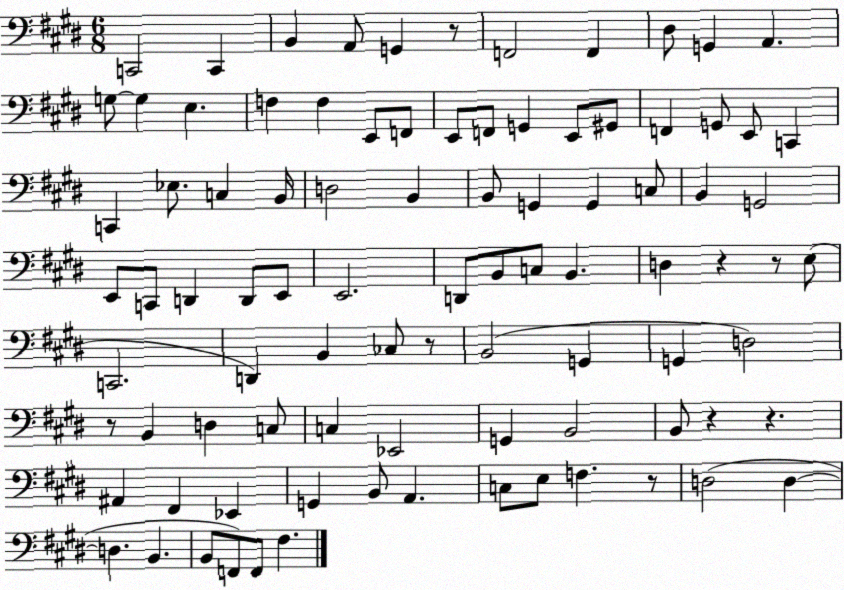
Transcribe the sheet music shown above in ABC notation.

X:1
T:
M:6/8
L:1/8
K:E clef=bass
=C,,4 =C,,2 | B,,2 A,, =G,,2 z | =F,,4 =F,,2 | D, =G,,2 A,,3 |
=G,- =G,2 E,3 | =F,2 =F,2 E,, =F,, | E,, =F,, =G,,2 E,, ^G,, | =F,,2 =G,, E,, =C,,2 |
=C,,2 _E,3/2 =C,2 B,,/2 | =D,4 B,,2 | B,, =G,,2 =G,,2 =C, | B,,2 =G,,4 |
E,, =C,, =D,,2 =D,, E,, | E,,6 | =D,, B,, =C, B,,3 | =D,2 z2 z (E, |
=C,,6 | =D,,2) B,,2 _C, z | (B,,4 =G,,2 | =G,,2 =D,4) |
z B,,2 =D,2 =C, | =C,2 _E,,4 | =G,,2 B,,4 | B,, z2 z3 |
^A,,2 F,,2 _E,,2 | =G,,2 B,, A,,3 | =C, E, =F,3 z | (=D,4 =D,2- |
=D,3 B,,3 | B,, =F,,) =F,, ^F,3 |]